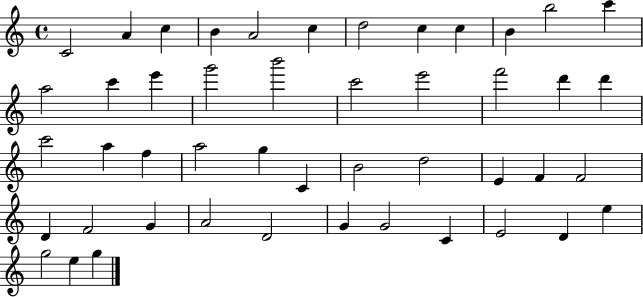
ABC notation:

X:1
T:
M:C
L:1/8
K:C
C4 A2 c2 | B2 A4 c2 | d4 c2 c2 | B2 b4 c'2 |
a4 c'2 e'2 | g'4 b'4 | c'4 e'4 | f'4 d'2 d'2 |
c'4 a2 f2 | a4 g2 C2 | B4 d4 | E2 F2 F4 |
D2 F4 G2 | A4 D4 | G2 G4 C2 | E4 D2 e2 |
g4 e2 g2 |]